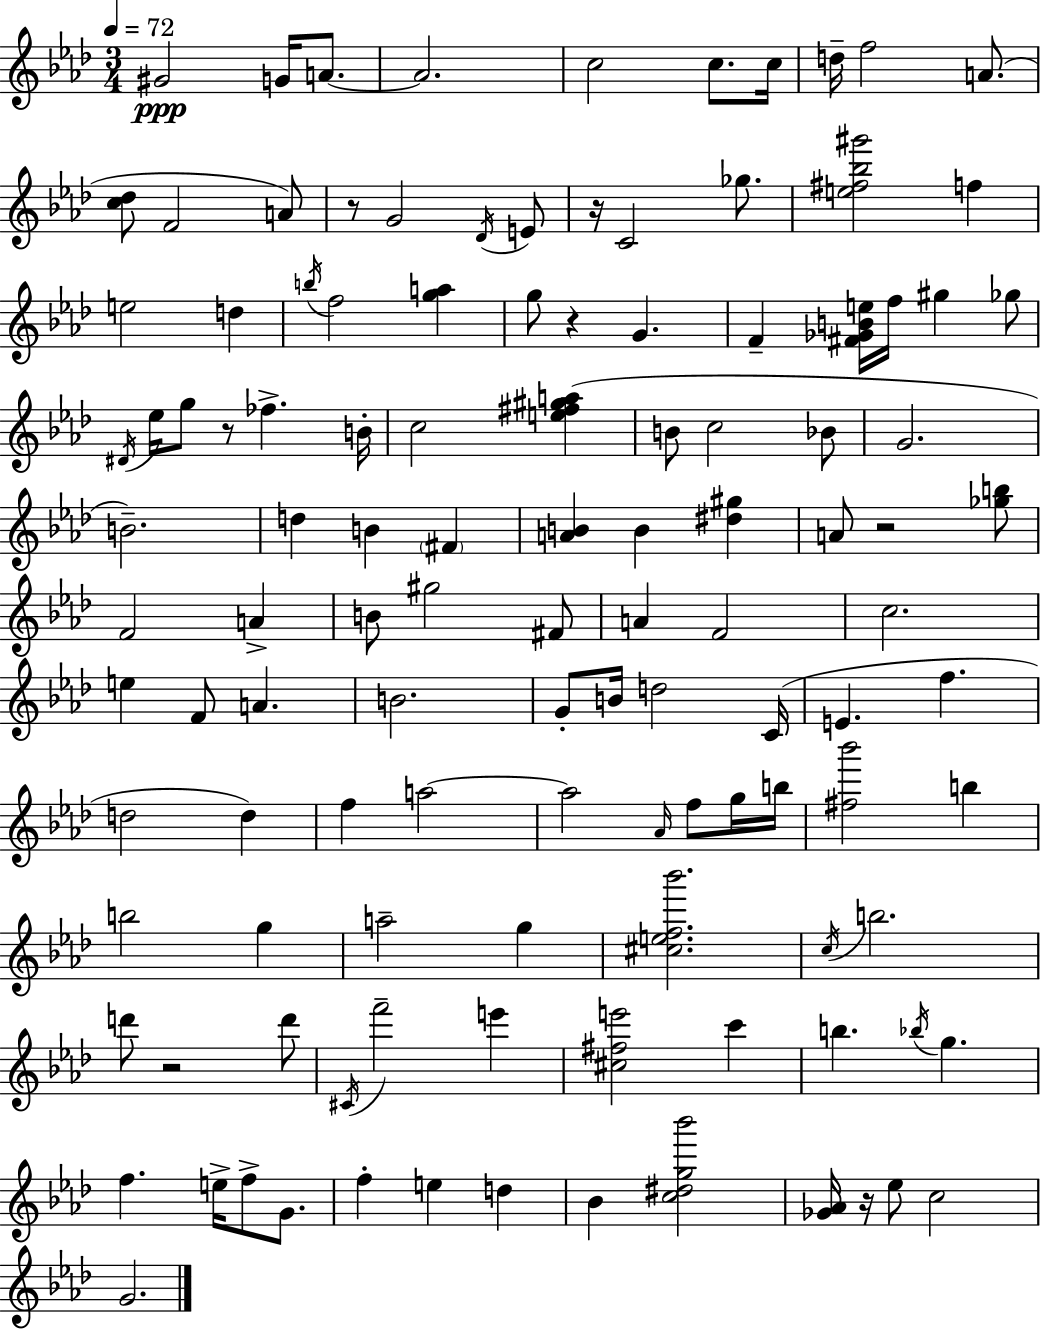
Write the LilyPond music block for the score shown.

{
  \clef treble
  \numericTimeSignature
  \time 3/4
  \key f \minor
  \tempo 4 = 72
  gis'2\ppp g'16 a'8.~ | a'2. | c''2 c''8. c''16 | d''16-- f''2 a'8.( | \break <c'' des''>8 f'2 a'8) | r8 g'2 \acciaccatura { des'16 } e'8 | r16 c'2 ges''8. | <e'' fis'' bes'' gis'''>2 f''4 | \break e''2 d''4 | \acciaccatura { b''16 } f''2 <g'' a''>4 | g''8 r4 g'4. | f'4-- <fis' ges' b' e''>16 f''16 gis''4 ges''8 | \break \acciaccatura { dis'16 } ees''16 g''8 r8 fes''4.-> b'16-. | c''2 <e'' fis'' gis'' a''>4( | b'8 c''2 bes'8 | g'2. | \break b'2.--) | d''4 b'4 \parenthesize fis'4 | <a' b'>4 b'4 <dis'' gis''>4 | a'8 r2 <ges'' b''>8 | \break f'2 a'4-> | b'8 gis''2 fis'8 | a'4 f'2 | c''2. | \break e''4 f'8 a'4. | b'2. | g'8-. b'16 d''2 c'16( | e'4. f''4. | \break d''2 d''4) | f''4 a''2~ | a''2 \grace { aes'16 } f''8 g''16 b''16 | <fis'' bes'''>2 b''4 | \break b''2 g''4 | a''2-- g''4 | <cis'' e'' f'' bes'''>2. | \acciaccatura { c''16 } b''2. | \break d'''8 r2 d'''8 | \acciaccatura { cis'16 } f'''2-- e'''4 | <cis'' fis'' e'''>2 c'''4 | b''4. \acciaccatura { bes''16 } g''4. | \break f''4. e''16-> f''8-> g'8. | f''4-. e''4 d''4 | bes'4 <c'' dis'' g'' bes'''>2 | <ges' aes'>16 r16 ees''8 c''2 | \break g'2. | \bar "|."
}